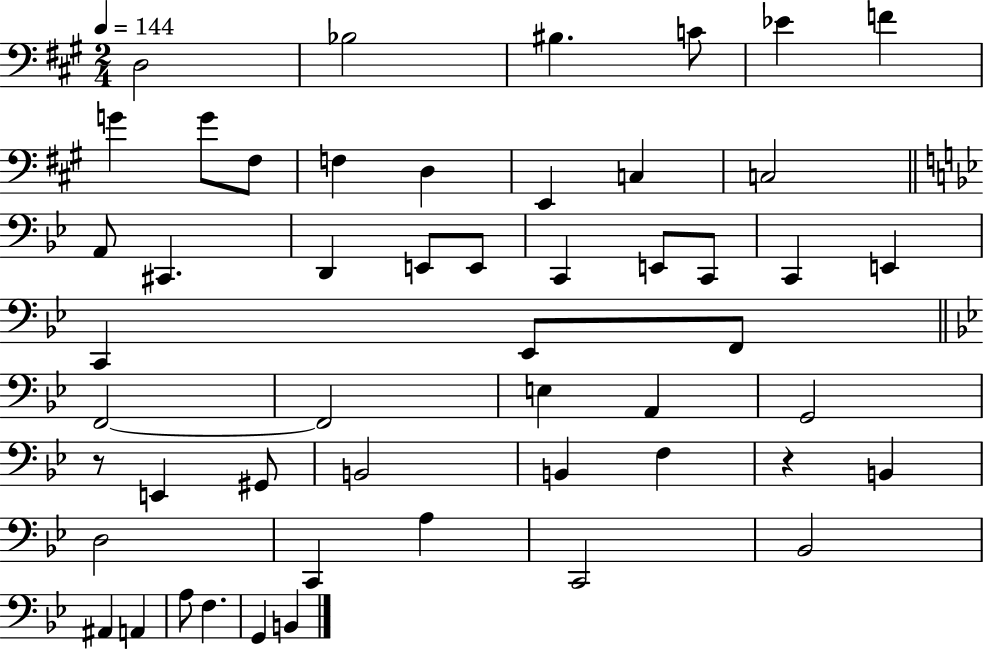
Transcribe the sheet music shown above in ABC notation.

X:1
T:
M:2/4
L:1/8
Q:1/4=144
K:A clef=bass
D,4 | _B,4 | ^B,3 =C | _E2 =F2 |
=G2 =G F, | =F,2 D,2 | E,,2 =C,2 | =C,4 ||
K:Bb clef=bass
A,, ^C,,3 | D,,2 =E,, =E,, | C,,2 =E,, C,, | C,,2 =E,,2 |
C,,2 E,, F,, ||
K:Bb clef=bass
F,,4- | F,,4 | =E,2 A,,2 | G,,4 |
z =E,,2 ^G,, | =B,,4 | =B,,2 F,2 | z2 =B,,2 |
D,4 | C,,2 A,2 | C,,4 | B,,4 |
^A,,2 =A,,2 | A, F,3 | G,,2 =B,,2 |]